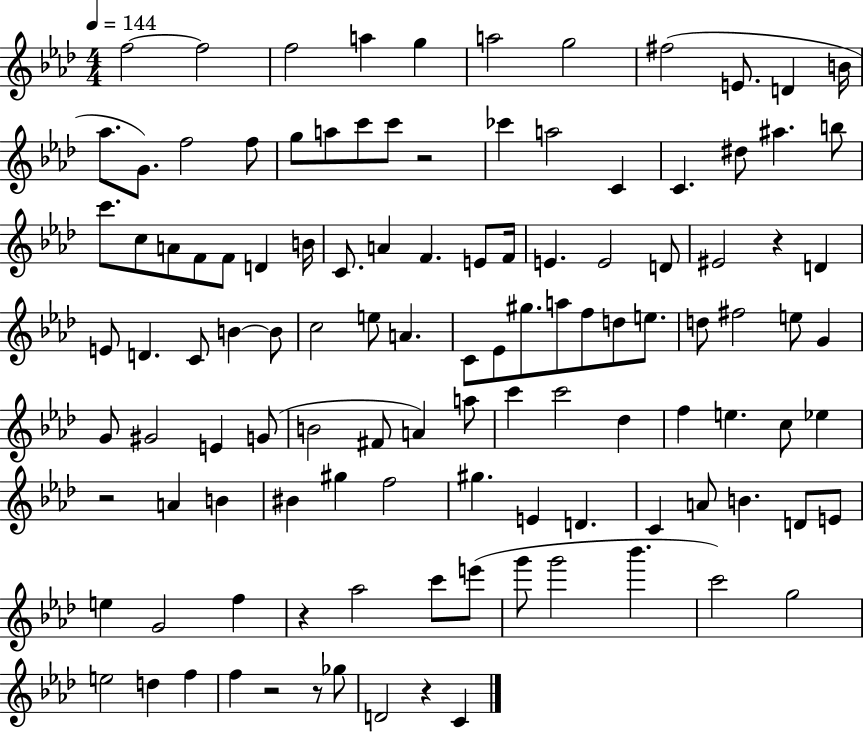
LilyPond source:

{
  \clef treble
  \numericTimeSignature
  \time 4/4
  \key aes \major
  \tempo 4 = 144
  f''2~ f''2 | f''2 a''4 g''4 | a''2 g''2 | fis''2( e'8. d'4 b'16 | \break aes''8. g'8.) f''2 f''8 | g''8 a''8 c'''8 c'''8 r2 | ces'''4 a''2 c'4 | c'4. dis''8 ais''4. b''8 | \break c'''8. c''8 a'8 f'8 f'8 d'4 b'16 | c'8. a'4 f'4. e'8 f'16 | e'4. e'2 d'8 | eis'2 r4 d'4 | \break e'8 d'4. c'8 b'4~ b'8 | c''2 e''8 a'4. | c'8 ees'8 gis''8. a''8 f''8 d''8 e''8. | d''8 fis''2 e''8 g'4 | \break g'8 gis'2 e'4 g'8( | b'2 fis'8 a'4) a''8 | c'''4 c'''2 des''4 | f''4 e''4. c''8 ees''4 | \break r2 a'4 b'4 | bis'4 gis''4 f''2 | gis''4. e'4 d'4. | c'4 a'8 b'4. d'8 e'8 | \break e''4 g'2 f''4 | r4 aes''2 c'''8 e'''8( | g'''8 g'''2 bes'''4. | c'''2) g''2 | \break e''2 d''4 f''4 | f''4 r2 r8 ges''8 | d'2 r4 c'4 | \bar "|."
}